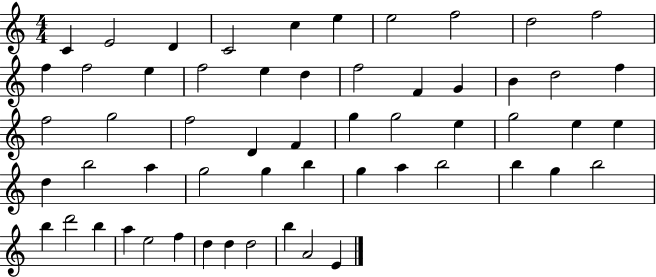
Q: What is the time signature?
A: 4/4